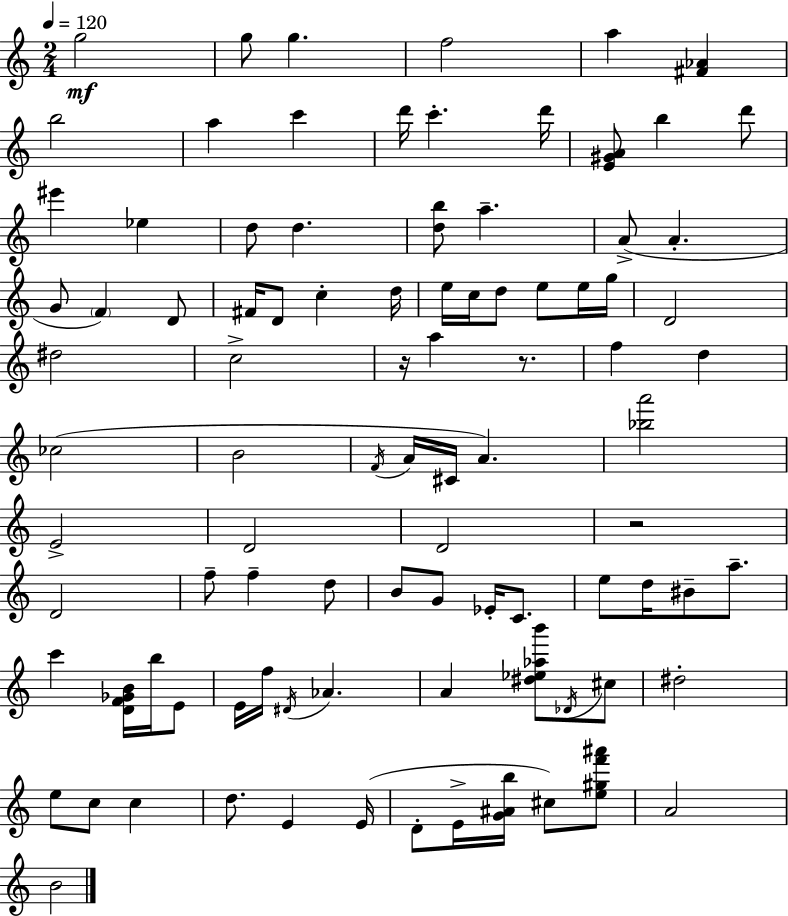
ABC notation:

X:1
T:
M:2/4
L:1/8
Q:1/4=120
K:Am
!mf!g4 | g g3 | f4 | a2 [^F_A]2 |
b4 | a2 c'2 | d'/2 .c'3 d'/2 | [E^GA] b2 d' |
^e'2 _e2 | d d3 | [db] !tenuto!a3 | (!accent!A .A3 |
G F2) D | ^F/2 D .c2 d/2 | e/2 c/2 d e e/2 g/2 | D4 |
^d4 | !accent!c4 | z/2 a2 z3/2 | f2 d2 |
(_c4 | B4 | {/F/2} A/2 ^C/2 A3) | [_ba']4 |
!accent!E4 | D4 | D4 | z4 |
D4 | !tenuto!f !tenuto!f2 d | B G ._E/2 C3/2 | e d/2 !tenuto!^B !tenuto!a3/2 |
c'2 [DF_GB]/2 b/2 E | E/2 f/2 {/^D/2} _A3 | A2 [^d_e_ab'] {/_D/2} ^c | .^d4 |
e c c2 | d3/2 E2 (E/2 | .D !accent!E/2 [G^Ab]/2 ^c) [e^gf'^a'] | A4 |
B4 |]